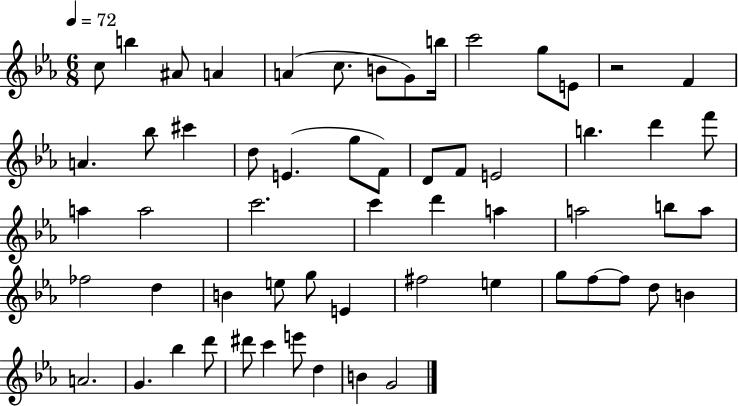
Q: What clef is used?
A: treble